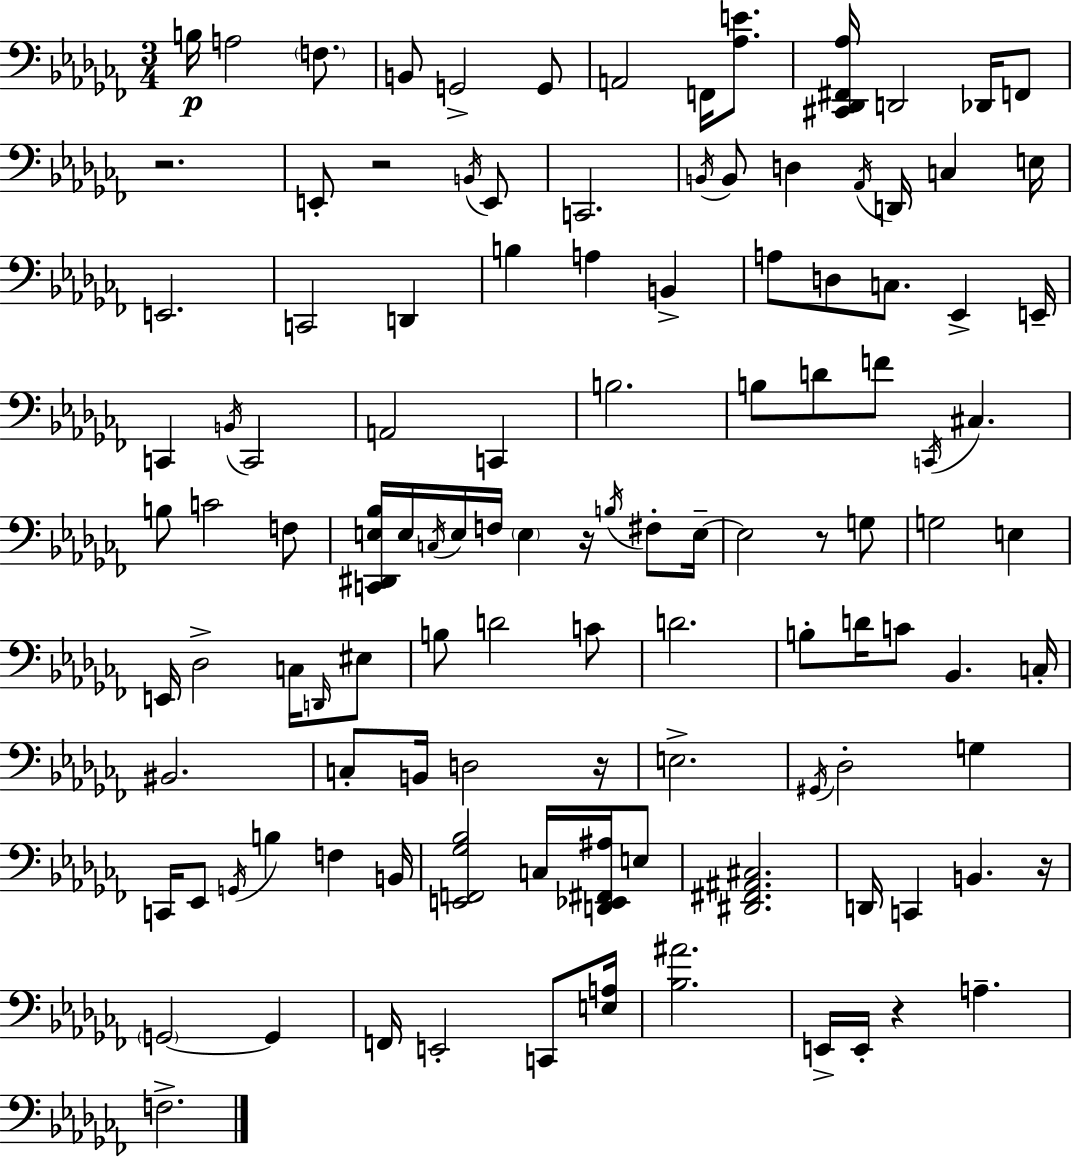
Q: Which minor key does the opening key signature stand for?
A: Ab minor